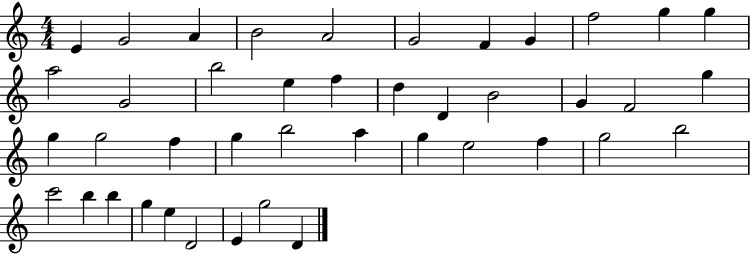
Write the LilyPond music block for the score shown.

{
  \clef treble
  \numericTimeSignature
  \time 4/4
  \key c \major
  e'4 g'2 a'4 | b'2 a'2 | g'2 f'4 g'4 | f''2 g''4 g''4 | \break a''2 g'2 | b''2 e''4 f''4 | d''4 d'4 b'2 | g'4 f'2 g''4 | \break g''4 g''2 f''4 | g''4 b''2 a''4 | g''4 e''2 f''4 | g''2 b''2 | \break c'''2 b''4 b''4 | g''4 e''4 d'2 | e'4 g''2 d'4 | \bar "|."
}